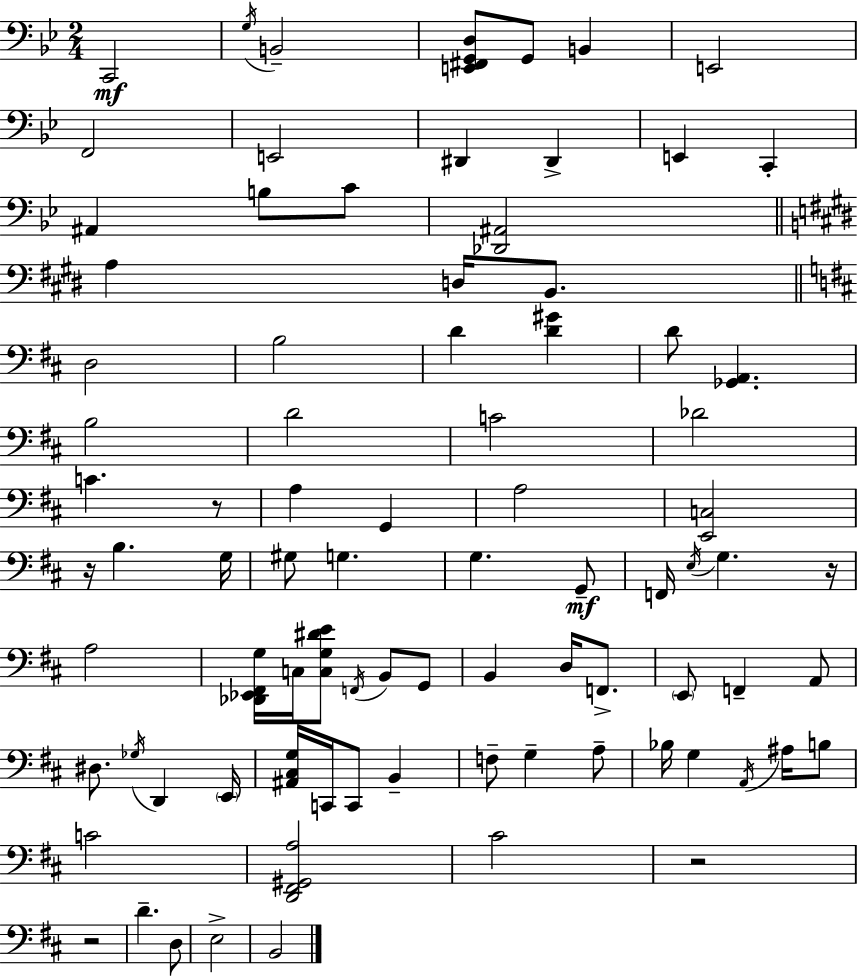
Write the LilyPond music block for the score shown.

{
  \clef bass
  \numericTimeSignature
  \time 2/4
  \key bes \major
  c,2\mf | \acciaccatura { g16 } b,2-- | <e, fis, g, d>8 g,8 b,4 | e,2 | \break f,2 | e,2 | dis,4 dis,4-> | e,4 c,4-. | \break ais,4 b8 c'8 | <des, ais,>2 | \bar "||" \break \key e \major a4 d16 b,8. | \bar "||" \break \key d \major d2 | b2 | d'4 <d' gis'>4 | d'8 <ges, a,>4. | \break b2 | d'2 | c'2 | des'2 | \break c'4. r8 | a4 g,4 | a2 | <e, c>2 | \break r16 b4. g16 | gis8 g4. | g4. g,8--\mf | f,16 \acciaccatura { e16 } g4. r16 | \break a2 | <des, ees, fis, g>16 c16 <c g dis' e'>8 \acciaccatura { f,16 } b,8 g,8 | b,4 d16 f,8.-> | \parenthesize e,8 f,4-- a,8 | \break dis8. \acciaccatura { ges16 } d,4 \parenthesize e,16 | <ais, cis g>16 c,16 c,8 b,4-- | f8-- g4-- a8-- | bes16 g4 \acciaccatura { a,16 } ais16 b8 | \break c'2 | <d, fis, gis, a>2 | cis'2 | r2 | \break r2 | d'4.-- d8 | e2-> | b,2 | \break \bar "|."
}